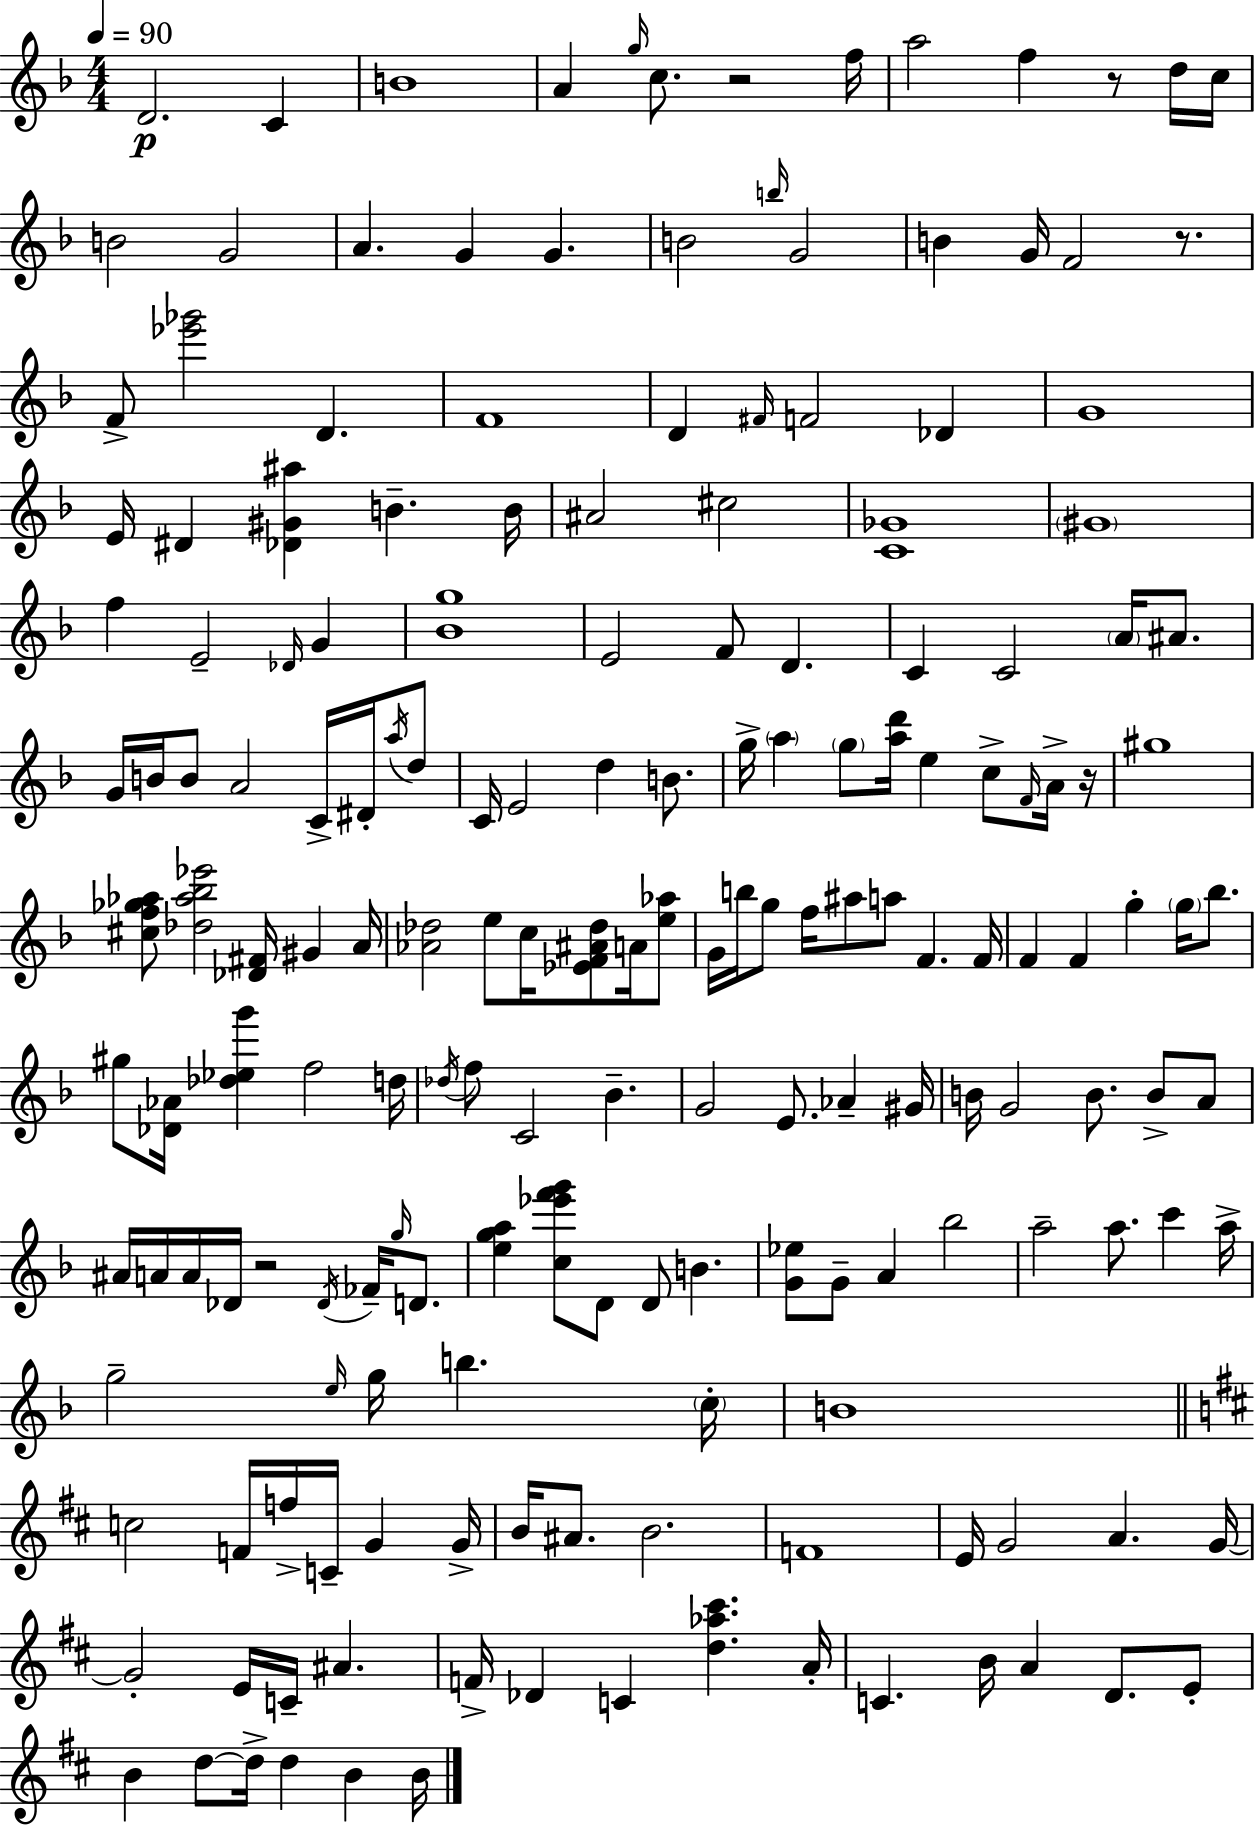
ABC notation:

X:1
T:
M:4/4
L:1/8
Q:1/4=90
K:F
!p!D6 C2 | =B8 | A2 {g/2} c3/2 z4 f/2 | a4 f2 z d/2 c/2 |
=B4 G4 | A3 G2 G3 | =B4 {=b/2} G4 | =B2 G/2 F4 z3/2 |
!accent!F [_e'_g']4 D3 | F8 | D2 {^F/2} =F4 _D2 | G8 |
E/2 ^D2 [_D^G^a]2 !tenuto!=B3 =B/2 | ^A4 ^c4 | [C_G]8 | ^G8 |
f2 !tenuto!E4 {_D/2} G2 | [Bg]8 | E4 F D3 | C2 C4 A/2 ^A3/2 |
G/2 =B/2 =B A4 !accent!C/2 .^D/2 {/a/2} =d | C/2 E4 d2 =B3/2 | !accent!g/2 a2 g [ad']/2 e2 !accent!c {F/2} !accent!A/2 z/2 | ^g8 |
[^cf_g_a] [_d_ab_e']4 [_D^F]/2 ^G2 =A/2 | [_A_d]4 e c/2 [_EF^A_d] =A/2 [=e_a] | G/2 =b/2 g f/2 ^a =a F3 F/2 | F2 F2 .g2 g/2 b3/2 |
^g [_D_A]/2 [_d_e=g']2 f4 =d/2 | {/_d/2} f C4 !tenuto!B3 | G4 E3/2 !tenuto!_A2 ^G/2 | =B/2 G4 =B3/2 !accent!=B A |
^A/2 =A/2 =A/2 _D/2 z4 {/_D/2} !tenuto!_F/2 {g/2} =D3/2 | [ega]2 [c_e'f'g'] D D =B3 | [G_e] !tenuto!G A2 b4 | !tenuto!a4 a3/2 c'2 !accent!a/2 |
!tenuto!g4 {e/2} g/2 =b3 .c/2 | =B8 ||
K:Bm
=c4 =F/2 !accent!=f/2 !tenuto!=C/2 G2 !accent!G/2 | B/2 ^A3/2 B6 | =F8 | E/2 G4 A3 G/2- |
.G4 E/2 !tenuto!=C/2 ^A3 | !accent!=F/2 _D2 =C2 [=d_a^c']3 .=A/2 | =C3 B/2 A2 D3/2 .E | B2 d- !accent!d/2 d2 B2 B/2 |]